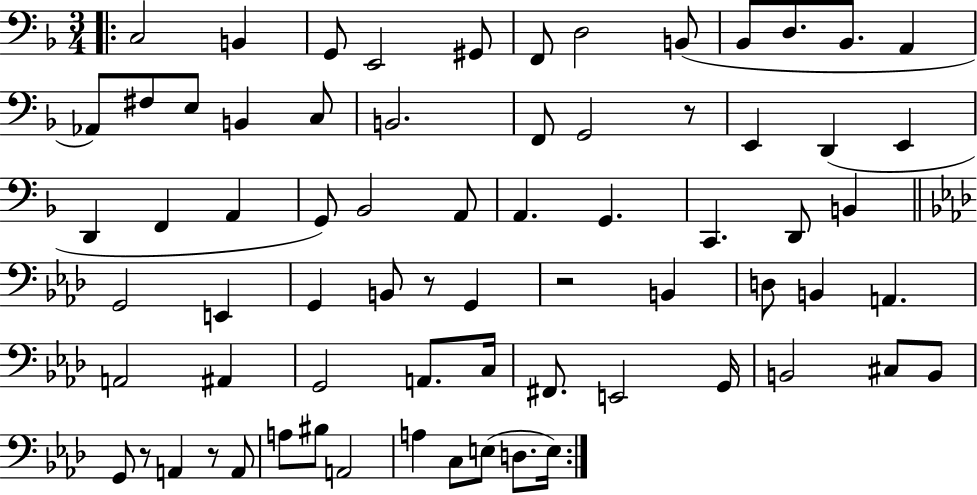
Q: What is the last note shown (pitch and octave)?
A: E3